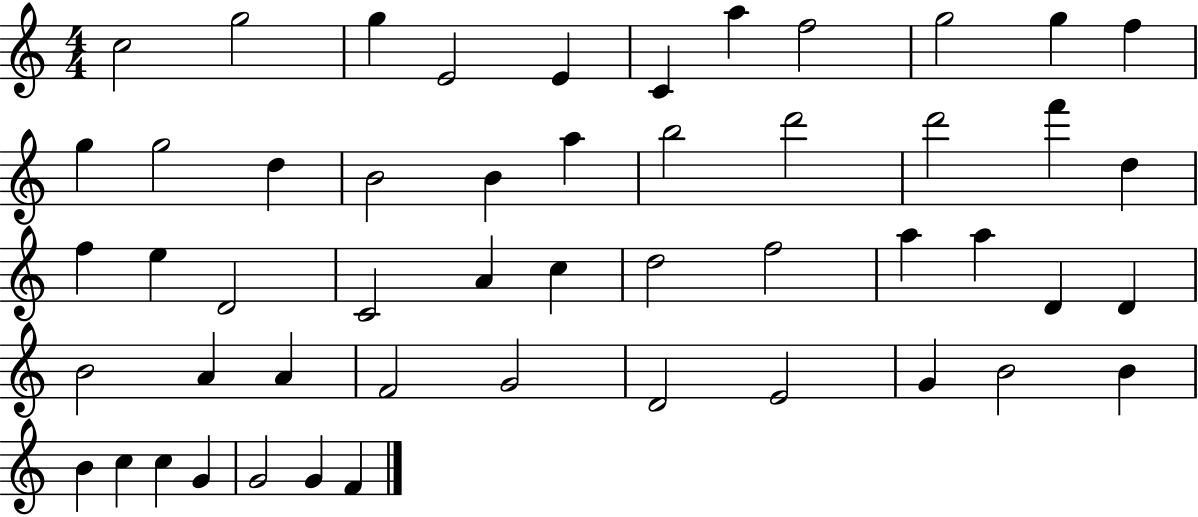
{
  \clef treble
  \numericTimeSignature
  \time 4/4
  \key c \major
  c''2 g''2 | g''4 e'2 e'4 | c'4 a''4 f''2 | g''2 g''4 f''4 | \break g''4 g''2 d''4 | b'2 b'4 a''4 | b''2 d'''2 | d'''2 f'''4 d''4 | \break f''4 e''4 d'2 | c'2 a'4 c''4 | d''2 f''2 | a''4 a''4 d'4 d'4 | \break b'2 a'4 a'4 | f'2 g'2 | d'2 e'2 | g'4 b'2 b'4 | \break b'4 c''4 c''4 g'4 | g'2 g'4 f'4 | \bar "|."
}